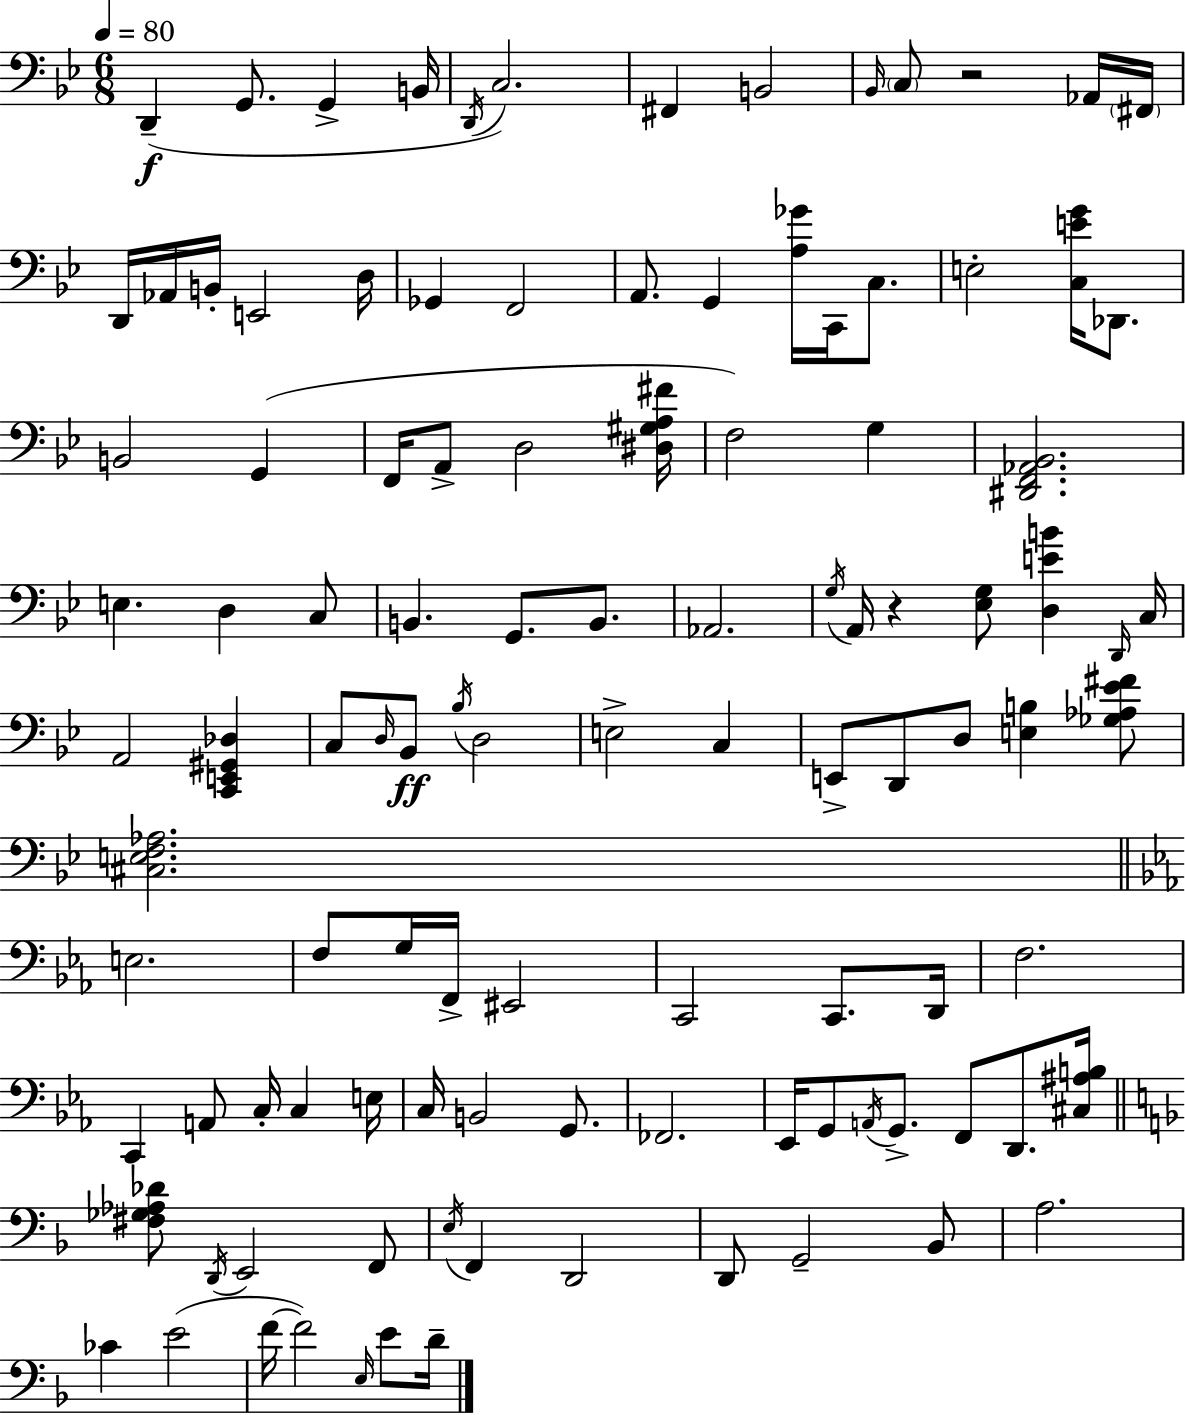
{
  \clef bass
  \numericTimeSignature
  \time 6/8
  \key g \minor
  \tempo 4 = 80
  d,4--(\f g,8. g,4-> b,16 | \acciaccatura { d,16 } c2.) | fis,4 b,2 | \grace { bes,16 } \parenthesize c8 r2 aes,16 \parenthesize fis,16 | \break d,16 aes,16 b,16-. e,2 d16 | ges,4 f,2 | a,8. g,4 <a ges'>16 c,16 c8. | e2-. <c e' g'>16 des,8. | \break b,2 g,4( | f,16 a,8-> d2 <dis gis a fis'>16 | f2) g4 | <dis, f, aes, bes,>2. | \break e4. d4 c8 | b,4. g,8. b,8. | aes,2. | \acciaccatura { g16 } a,16 r4 <ees g>8 <d e' b'>4 \grace { d,16 } c16 | \break a,2 <c, e, gis, des>4 | c8 \grace { d16 }\ff bes,8 \acciaccatura { bes16 } d2 | e2-> c4 | e,8-> d,8 d8 <e b>4 <ges aes ees' fis'>8 | \break <cis e f aes>2. | \bar "||" \break \key ees \major e2. | f8 g16 f,16-> eis,2 | c,2 c,8. d,16 | f2. | \break c,4 a,8 c16-. c4 e16 | c16 b,2 g,8. | fes,2. | ees,16 g,8 \acciaccatura { a,16 } g,8.-> f,8 d,8. <cis ais b>16 | \break \bar "||" \break \key f \major <fis ges aes des'>8 \acciaccatura { d,16 } e,2 f,8 | \acciaccatura { e16 } f,4 d,2 | d,8 g,2-- bes,8 | a2. | \break ces'4 e'2( | f'16~ f'2) \grace { e16 } e'8 d'16-- | \bar "|."
}